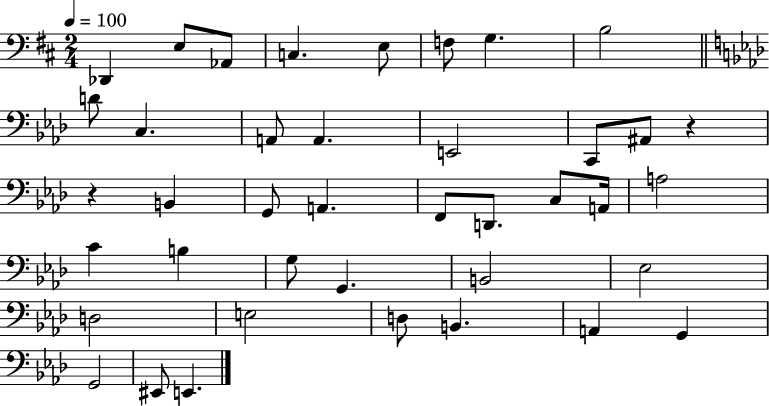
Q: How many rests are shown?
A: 2